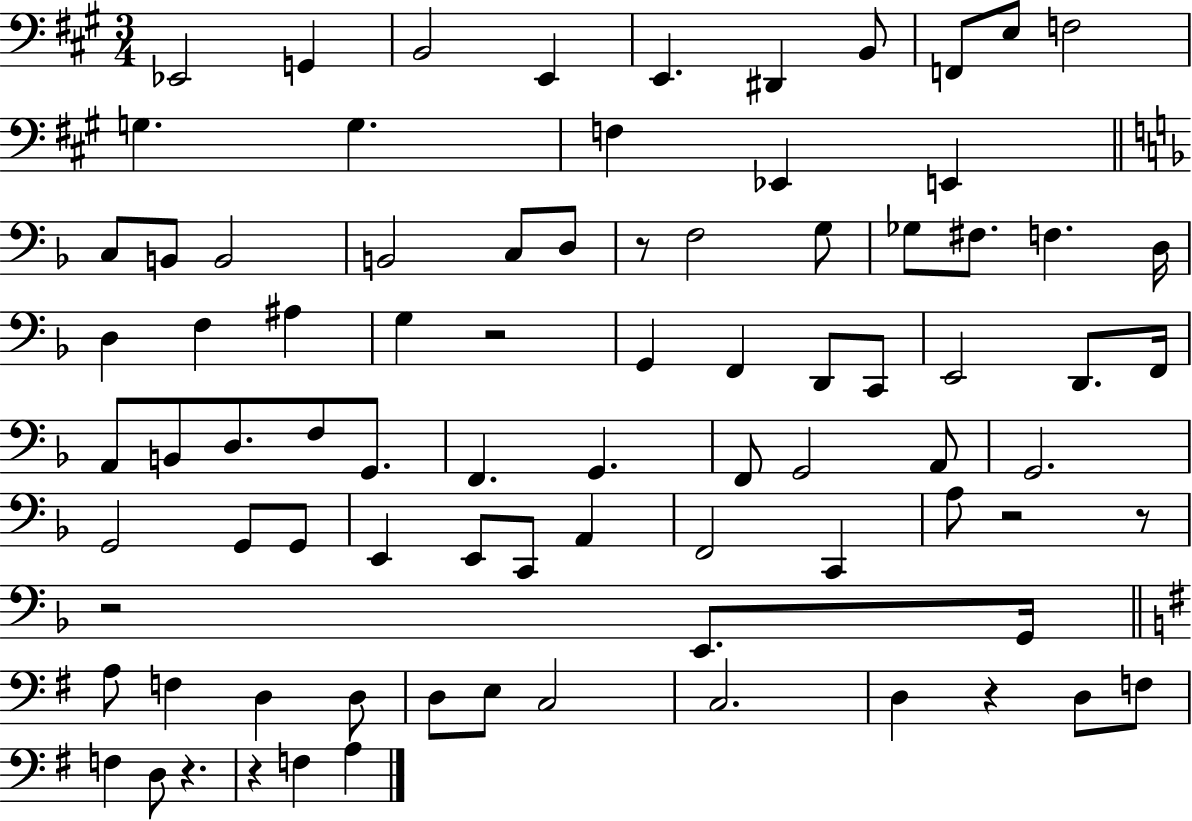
{
  \clef bass
  \numericTimeSignature
  \time 3/4
  \key a \major
  ees,2 g,4 | b,2 e,4 | e,4. dis,4 b,8 | f,8 e8 f2 | \break g4. g4. | f4 ees,4 e,4 | \bar "||" \break \key f \major c8 b,8 b,2 | b,2 c8 d8 | r8 f2 g8 | ges8 fis8. f4. d16 | \break d4 f4 ais4 | g4 r2 | g,4 f,4 d,8 c,8 | e,2 d,8. f,16 | \break a,8 b,8 d8. f8 g,8. | f,4. g,4. | f,8 g,2 a,8 | g,2. | \break g,2 g,8 g,8 | e,4 e,8 c,8 a,4 | f,2 c,4 | a8 r2 r8 | \break r2 e,8. g,16 | \bar "||" \break \key e \minor a8 f4 d4 d8 | d8 e8 c2 | c2. | d4 r4 d8 f8 | \break f4 d8 r4. | r4 f4 a4 | \bar "|."
}